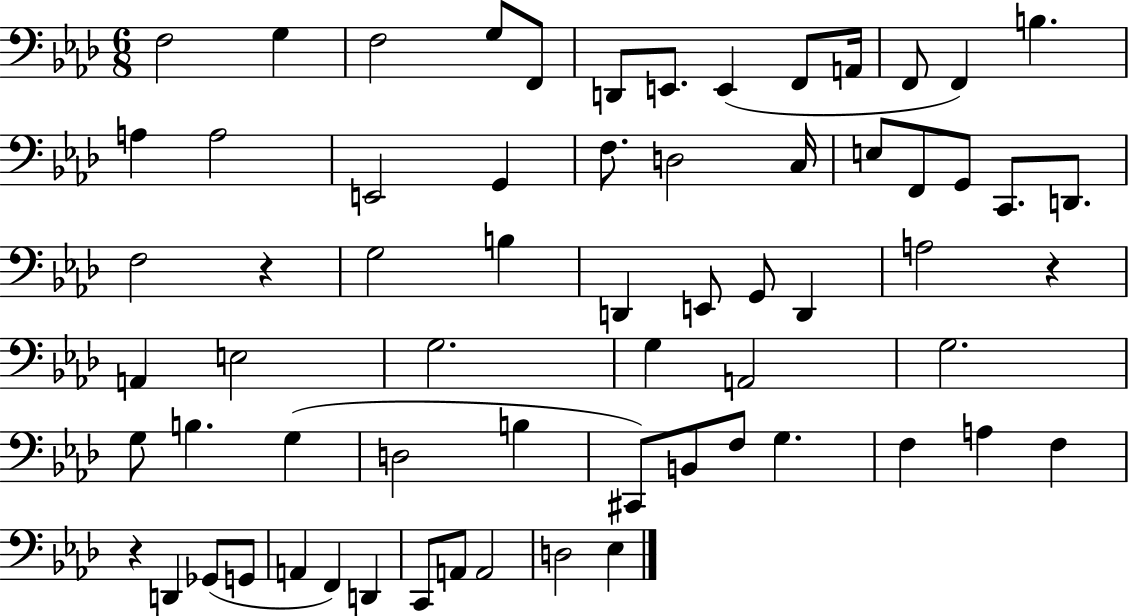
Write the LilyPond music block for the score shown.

{
  \clef bass
  \numericTimeSignature
  \time 6/8
  \key aes \major
  f2 g4 | f2 g8 f,8 | d,8 e,8. e,4( f,8 a,16 | f,8 f,4) b4. | \break a4 a2 | e,2 g,4 | f8. d2 c16 | e8 f,8 g,8 c,8. d,8. | \break f2 r4 | g2 b4 | d,4 e,8 g,8 d,4 | a2 r4 | \break a,4 e2 | g2. | g4 a,2 | g2. | \break g8 b4. g4( | d2 b4 | cis,8) b,8 f8 g4. | f4 a4 f4 | \break r4 d,4 ges,8( g,8 | a,4 f,4) d,4 | c,8 a,8 a,2 | d2 ees4 | \break \bar "|."
}